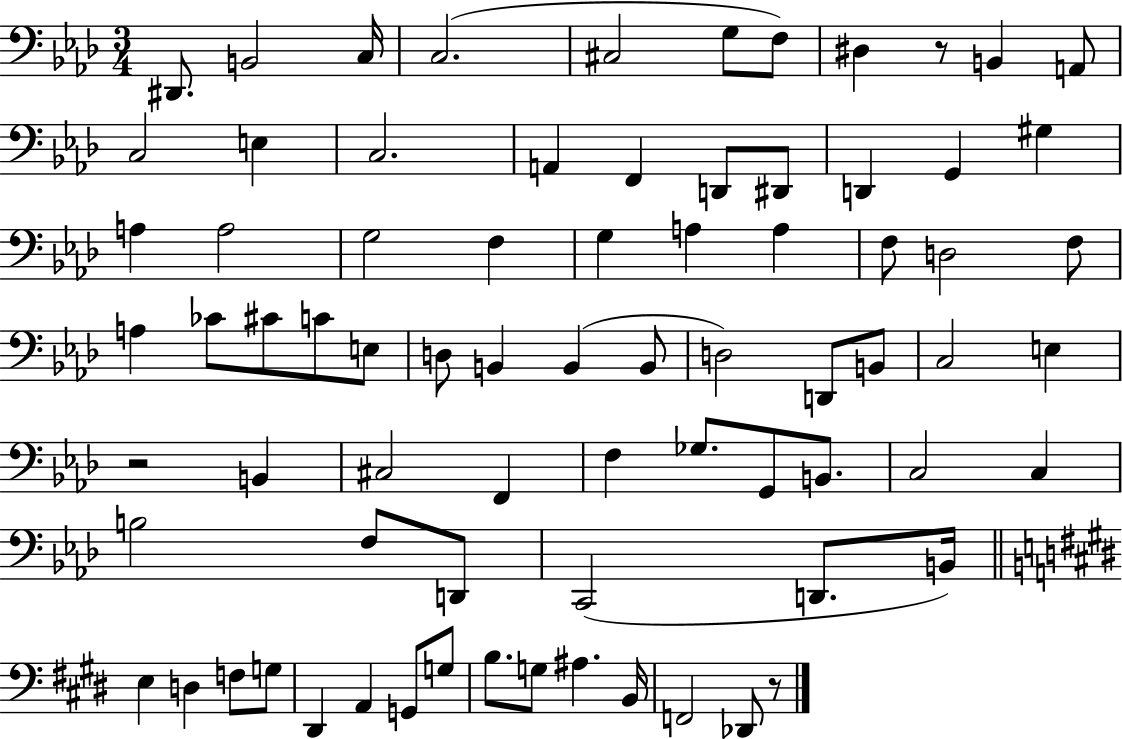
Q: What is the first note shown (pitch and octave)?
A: D#2